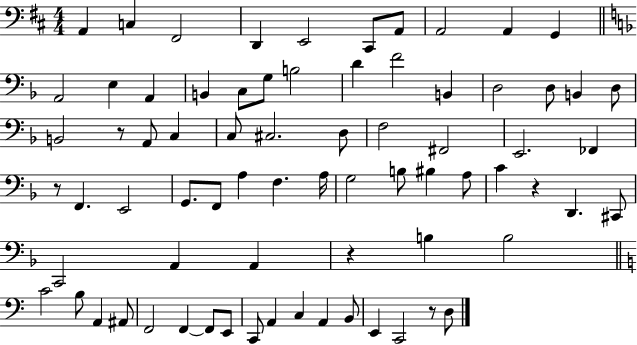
{
  \clef bass
  \numericTimeSignature
  \time 4/4
  \key d \major
  a,4 c4 fis,2 | d,4 e,2 cis,8 a,8 | a,2 a,4 g,4 | \bar "||" \break \key f \major a,2 e4 a,4 | b,4 c8 g8 b2 | d'4 f'2 b,4 | d2 d8 b,4 d8 | \break b,2 r8 a,8 c4 | c8 cis2. d8 | f2 fis,2 | e,2. fes,4 | \break r8 f,4. e,2 | g,8. f,8 a4 f4. a16 | g2 b8 bis4 a8 | c'4 r4 d,4. cis,8 | \break c,2 a,4 a,4 | r4 b4 b2 | \bar "||" \break \key a \minor c'2 b8 a,4 ais,8 | f,2 f,4~ f,8 e,8 | c,8 a,4 c4 a,4 b,8 | e,4 c,2 r8 d8 | \break \bar "|."
}